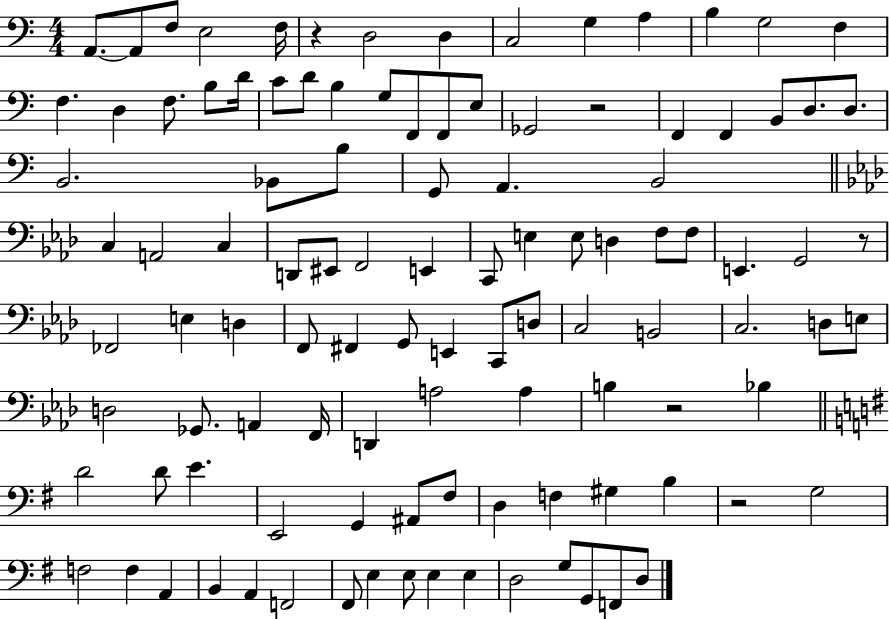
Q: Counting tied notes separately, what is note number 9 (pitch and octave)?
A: G3